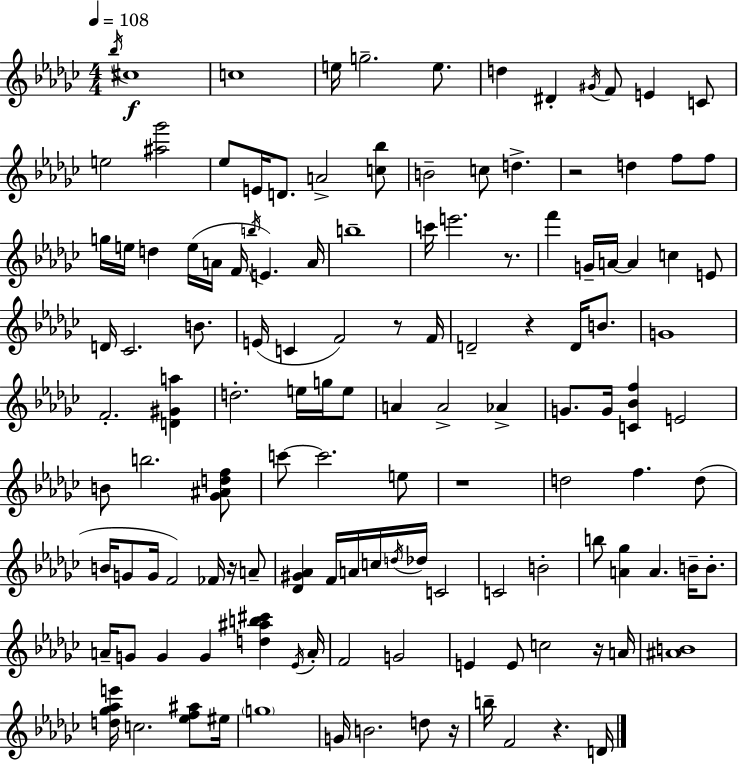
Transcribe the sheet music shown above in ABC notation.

X:1
T:
M:4/4
L:1/8
Q:1/4=108
K:Ebm
{/b/2} !f!^c8 | =c8 | =e/2 !tenuto!=g6 =e3/2 | =d2 .^D2 {/^G/2} F =E2 =C |
=e4 [^ag']4 | e =E/2 =D3/2 !accent!=A4 [=cb] | !tenuto!=B4 =c !accent!=d3 | z4 =d2 f f |
=g/2 =e/2 =d2 (=e/2 =A/2 F/2 {/=b/2} =E3) =A/2 | !tenuto!=b8 | =c'/2 =e'6 z3/2 | f'2 !tenuto!=G/2 =A/2- =A2 =c2 =E |
=D/2 C6 =B3/2 | (=E/2 =C2 F4) z F/2 | !tenuto!=D4 z2 =D/2 =B3/2 | =G8 |
.F6 [=D^G=a]2 | .=d6 =e/2 =g/2 =e | =A2 !accent!=A4 !accent!_A2 | =G3/2 =G/2 [=CBf]2 =E4 |
=B =b6 [G^A=df] | =c'- =c'6 =e | z8 | =d4 f3 (=d |
=B/2 =G =G/2 F4) _F/2 z/2 !tenuto!=A | [D^GA]2 F/2 =A/2 =c/2 {/=d/2} _d/2 =C4 | =C4 .=B4 | =b [=Ag]2 =A3 !tenuto!=B/2 .=B3/2 |
!tenuto!=A/2 =G =G2 =G2 [=d^a=b^c']2 {/E/2} .=A/2 | F4 =G4 | =E2 =E =c4 z/2 =A/2 | [^A=B]8 |
[=dga=e']/2 =c6 [_ef^a] ^e/2 | =g8 | =G/2 =B6 =d z/2 | !tenuto!=b/2 F4 z3 =D/2 |]